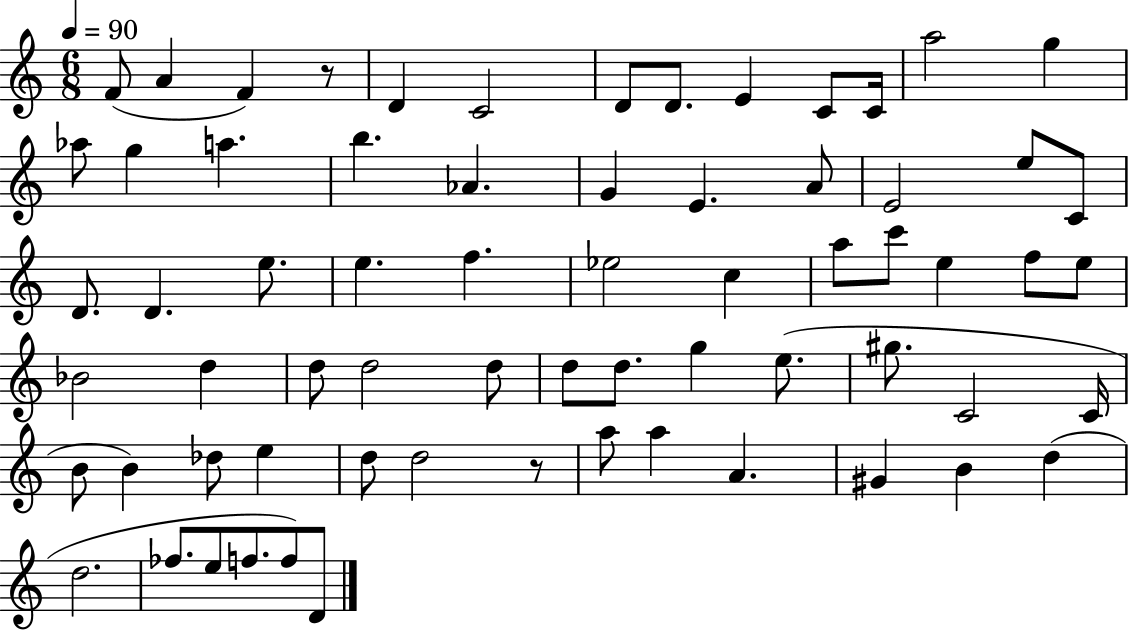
{
  \clef treble
  \numericTimeSignature
  \time 6/8
  \key c \major
  \tempo 4 = 90
  f'8( a'4 f'4) r8 | d'4 c'2 | d'8 d'8. e'4 c'8 c'16 | a''2 g''4 | \break aes''8 g''4 a''4. | b''4. aes'4. | g'4 e'4. a'8 | e'2 e''8 c'8 | \break d'8. d'4. e''8. | e''4. f''4. | ees''2 c''4 | a''8 c'''8 e''4 f''8 e''8 | \break bes'2 d''4 | d''8 d''2 d''8 | d''8 d''8. g''4 e''8.( | gis''8. c'2 c'16 | \break b'8 b'4) des''8 e''4 | d''8 d''2 r8 | a''8 a''4 a'4. | gis'4 b'4 d''4( | \break d''2. | fes''8. e''8 f''8. f''8) d'8 | \bar "|."
}